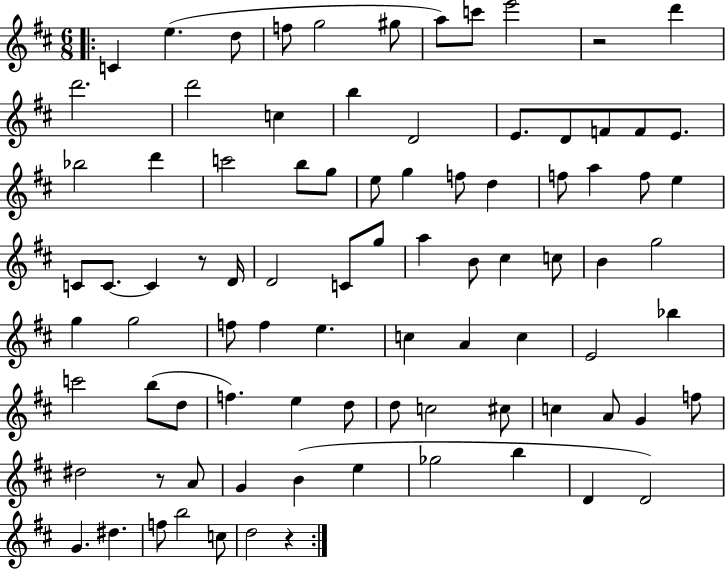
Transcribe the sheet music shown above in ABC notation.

X:1
T:
M:6/8
L:1/8
K:D
|: =C2 (e3 d | =f g4 ^g | a) =c' e'4 | z4 d'2 |
d'6 | d'4 =c2 | b2 D4 | E3/2 D =F =F E3/2 |
_b4 d'2 | =c'4 b g | e g2 =f d2 | =f a2 =f e2 |
=C =C3/2- =C2 z D/2 | D4 =C g | a2 B c2 =c | B2 g4 |
g2 g4 | =f =f2 e3 | =c2 A2 =c2 | E4 _b2 |
=c'4 (b d | =f3) e2 d | d =c4 ^c | =c2 A G2 =f |
^d4 z A | G2 (B2 e2 | _g4 b2 | D2 D4) |
G3 ^d3 | =f b4 =c | d4 z2 :|